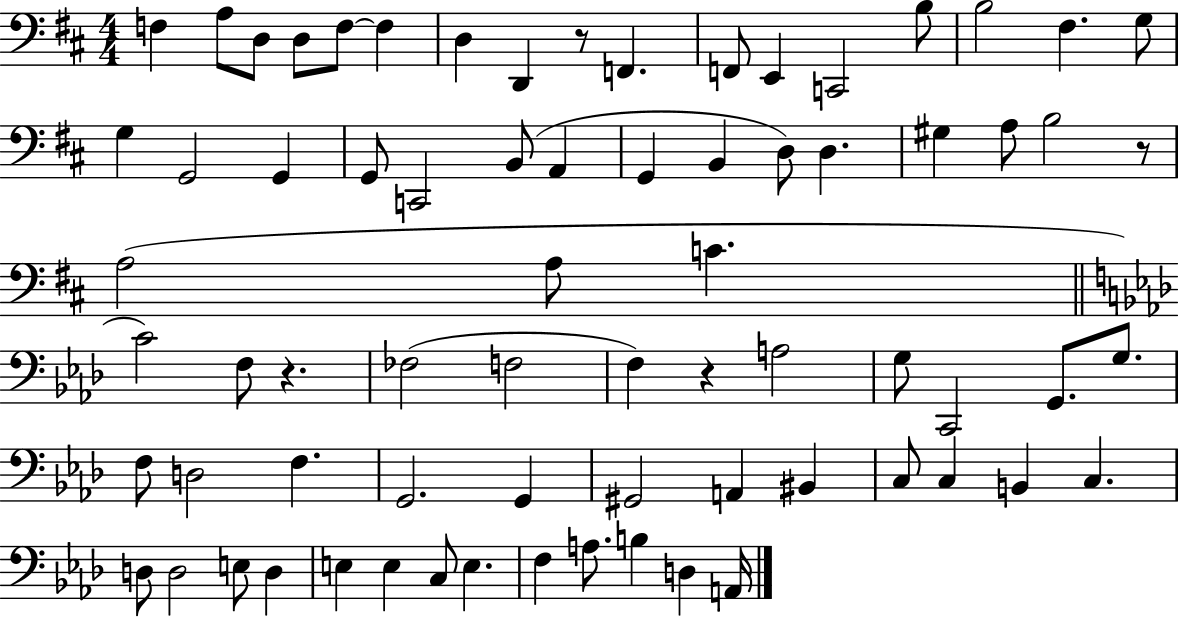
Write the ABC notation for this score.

X:1
T:
M:4/4
L:1/8
K:D clef=bass
=F,2 A, D, D, =F,- =F,2 | D,2 D,,2 z =F,,3 | =F,, E,,2 =C,,4 B, | B,4 F,3 G, |
G,2 G,,4 G,,2 | G,, =C,,4 (B,, A,,2 | G,,2 B,,2 D,) D,3 | ^G,2 A, B,4 z |
(A,4 A, =C3 ||
K:Ab clef=bass
C4) F, z3 | (_F,4 =F,4 | F,2) z2 =A,4 | G, C,,4 G,,3/2 G,3/2 |
F, =D,4 F,3 | G,,6 G,,2 | ^G,,4 =A,,2 ^B,,2 | C, C,2 =B,,2 C,3 |
=D, =D,4 =E, =D,2 | =E,2 =E,2 C, =E,3 | F,2 =A,3/2 =B,2 =D,2 =A,,/2 |]